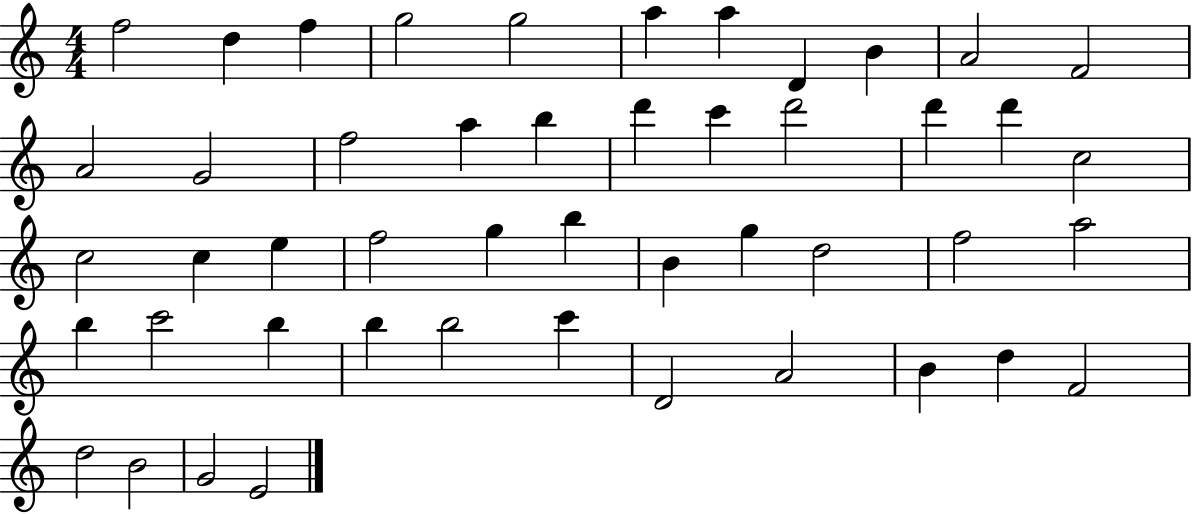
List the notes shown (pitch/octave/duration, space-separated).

F5/h D5/q F5/q G5/h G5/h A5/q A5/q D4/q B4/q A4/h F4/h A4/h G4/h F5/h A5/q B5/q D6/q C6/q D6/h D6/q D6/q C5/h C5/h C5/q E5/q F5/h G5/q B5/q B4/q G5/q D5/h F5/h A5/h B5/q C6/h B5/q B5/q B5/h C6/q D4/h A4/h B4/q D5/q F4/h D5/h B4/h G4/h E4/h